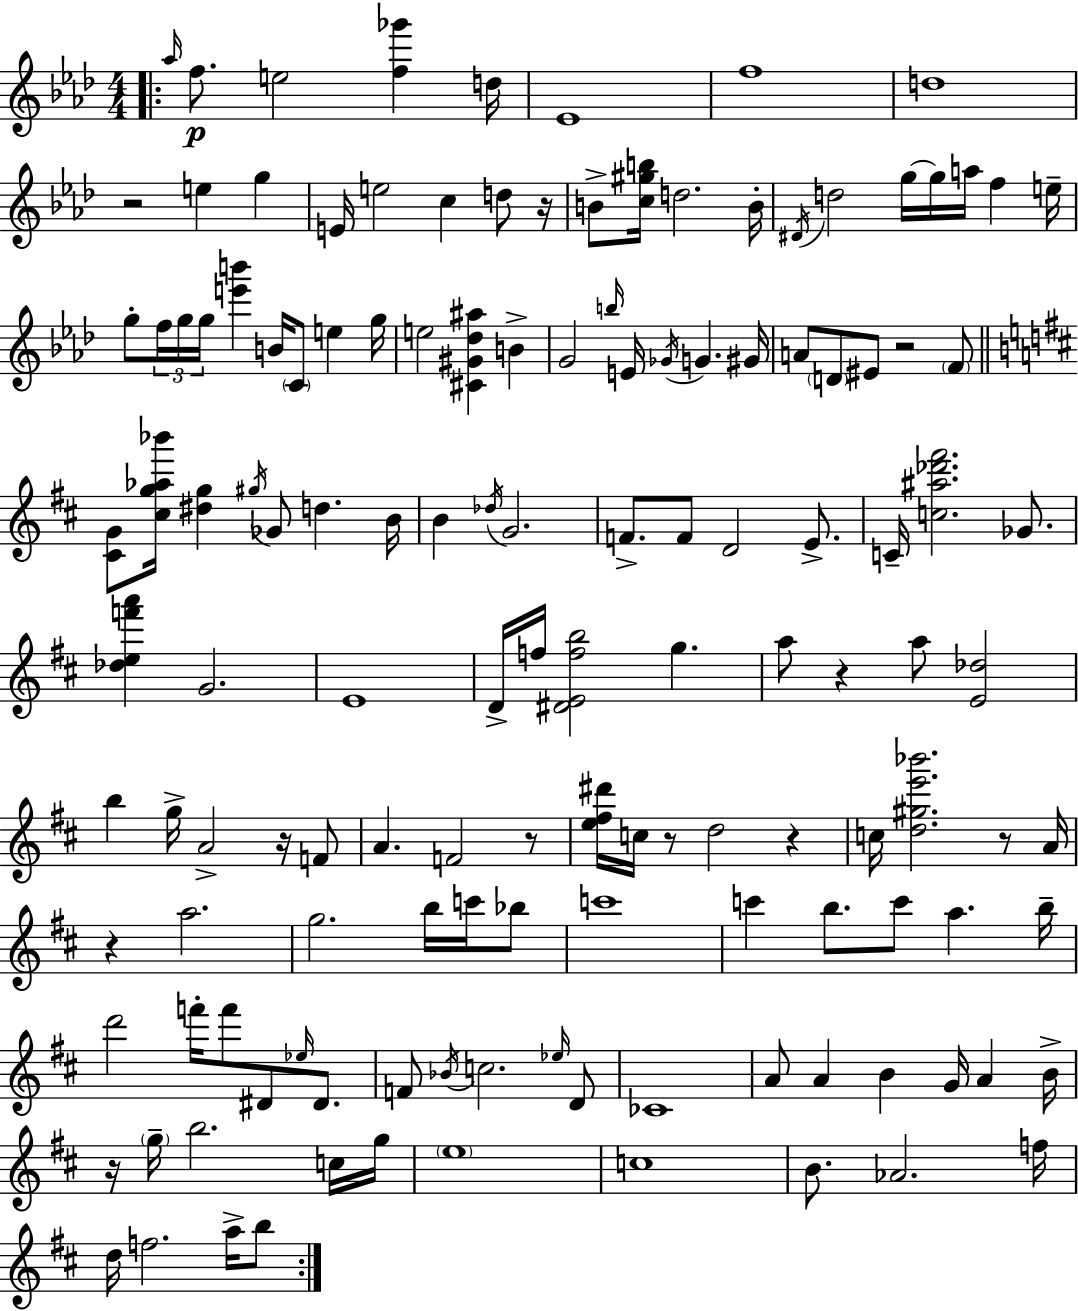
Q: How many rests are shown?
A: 11